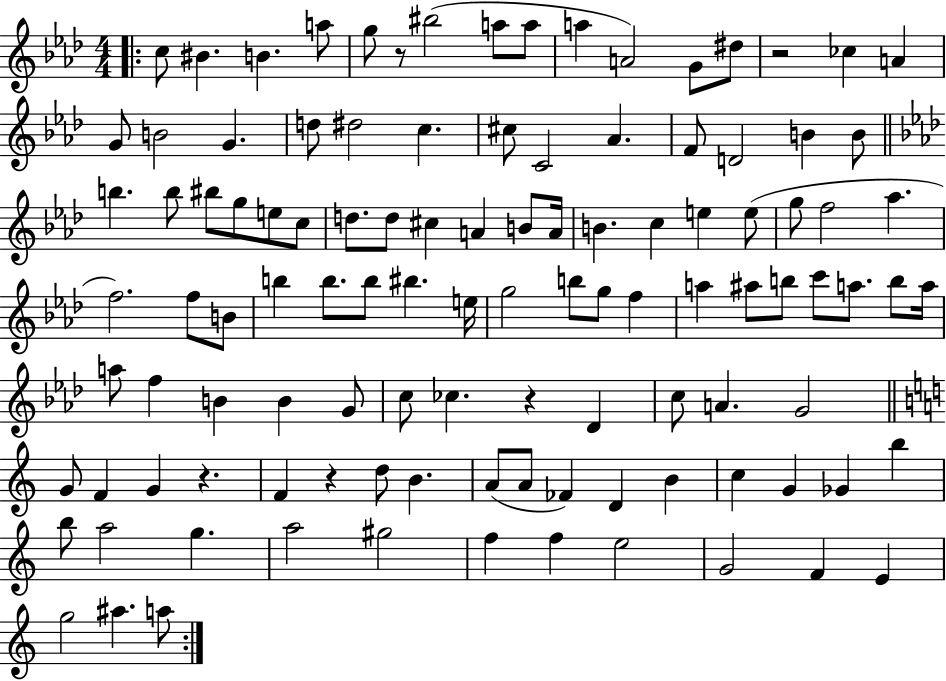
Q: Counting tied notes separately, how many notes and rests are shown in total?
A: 110